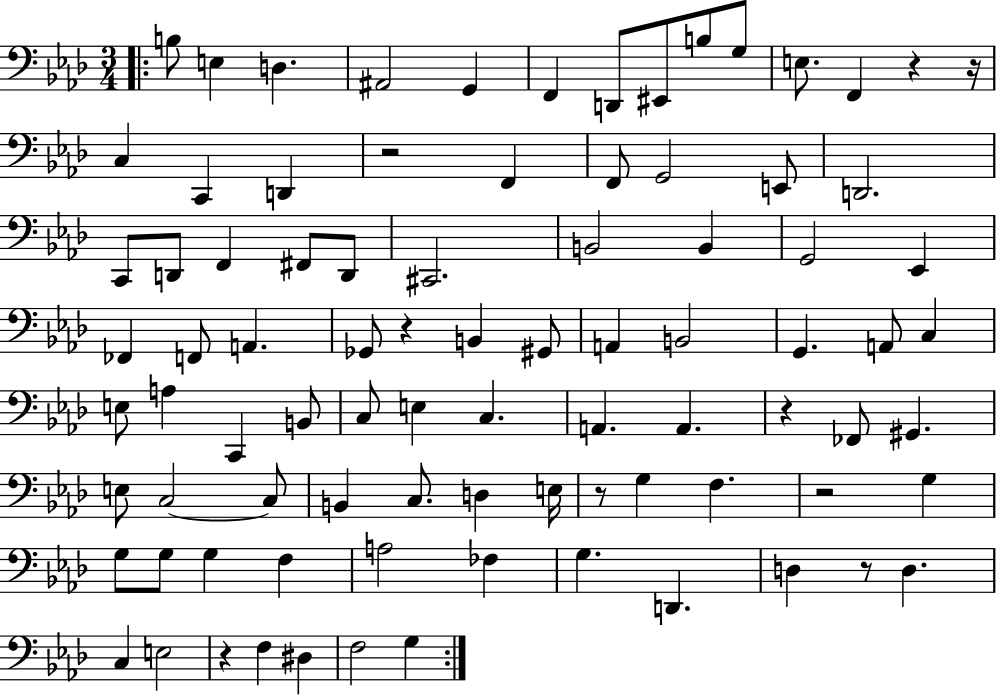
B3/e E3/q D3/q. A#2/h G2/q F2/q D2/e E#2/e B3/e G3/e E3/e. F2/q R/q R/s C3/q C2/q D2/q R/h F2/q F2/e G2/h E2/e D2/h. C2/e D2/e F2/q F#2/e D2/e C#2/h. B2/h B2/q G2/h Eb2/q Fb2/q F2/e A2/q. Gb2/e R/q B2/q G#2/e A2/q B2/h G2/q. A2/e C3/q E3/e A3/q C2/q B2/e C3/e E3/q C3/q. A2/q. A2/q. R/q Fb2/e G#2/q. E3/e C3/h C3/e B2/q C3/e. D3/q E3/s R/e G3/q F3/q. R/h G3/q G3/e G3/e G3/q F3/q A3/h Fb3/q G3/q. D2/q. D3/q R/e D3/q. C3/q E3/h R/q F3/q D#3/q F3/h G3/q